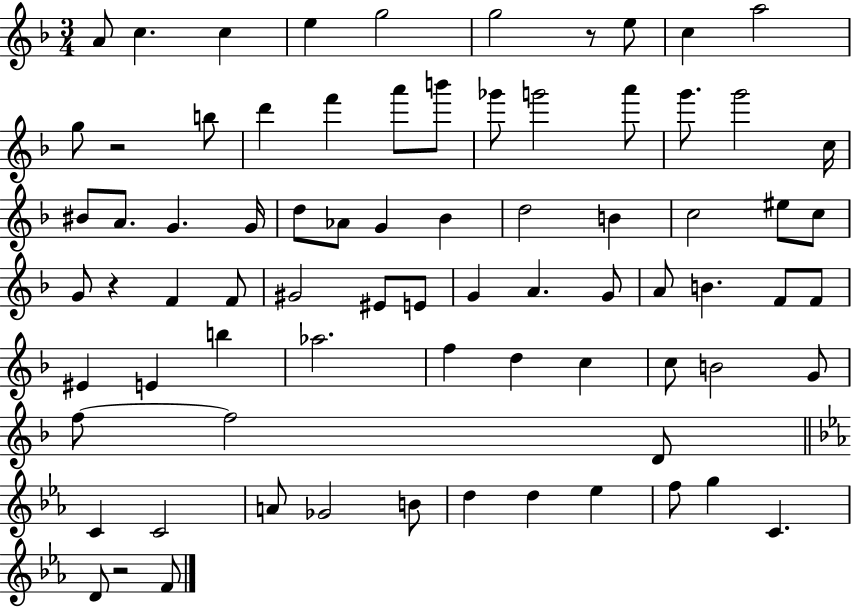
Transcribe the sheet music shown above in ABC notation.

X:1
T:
M:3/4
L:1/8
K:F
A c3 c2 | e2 g4 | g4 z e | c2 a4 |
g z4 =b | d'2 f'2 a' =b' | _g' =g'4 a' | g'3/2 g'4 c/2 |
^B A3/2 G3 G/2 | d _A G2 B2 | d4 =B2 | c4 ^e c |
G z2 F2 F | ^G4 ^E =E | G2 A3 G | A =B3 F F |
^E2 =E2 =b2 | _a6 | f2 d2 c2 | c =B4 G |
f- f4 D ||
K:Eb
C2 C4 | =A _G4 =B | d2 d2 e2 | f g2 C3 |
D z4 F |]